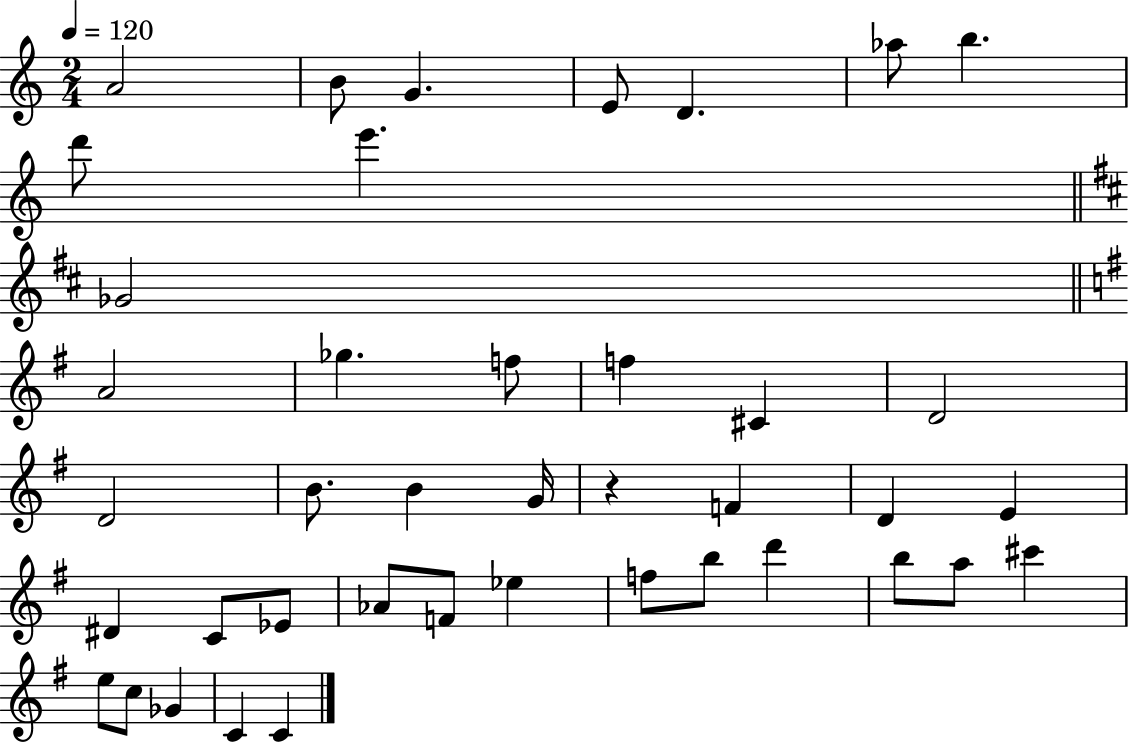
X:1
T:
M:2/4
L:1/8
Q:1/4=120
K:C
A4 | B G3 | E D3 | _a b3 |
d' e'3 ||
K:Bm
_G4 ||
K:Em
A4 | _g3 =f | =f2 ^C2 | D4 |
D4 | B3/2 B2 G/2 | z2 =F2 | D2 E2 |
^D2 C _E | _A =F _e2 | =f b d'2 | b a ^c'2 |
e c _G2 | C2 C2 |]